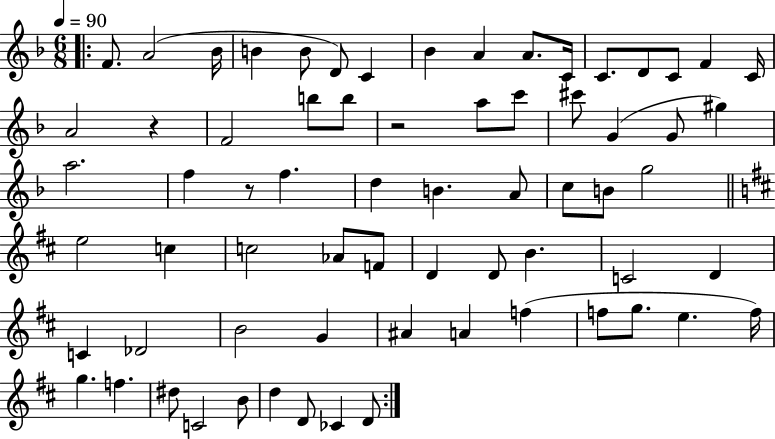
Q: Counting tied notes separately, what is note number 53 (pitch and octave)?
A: F5